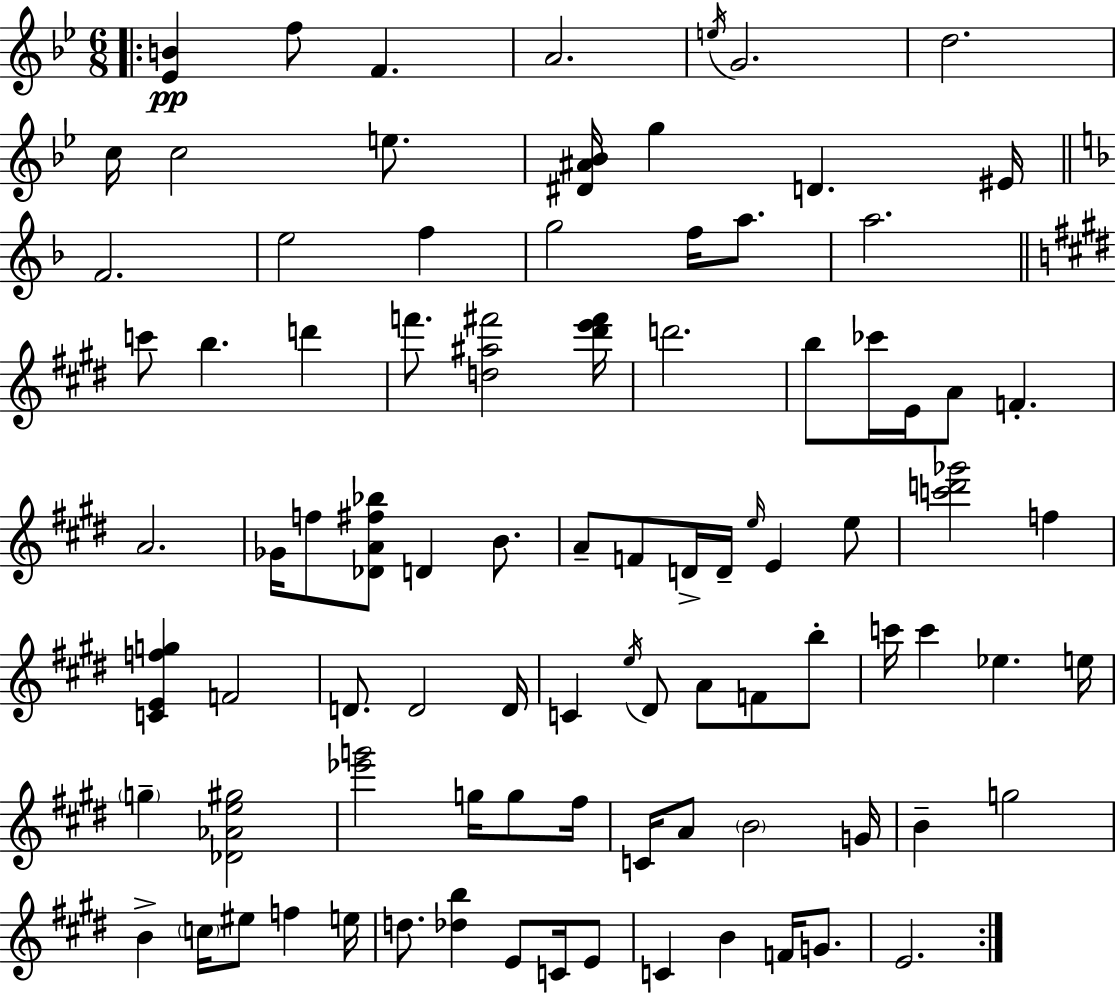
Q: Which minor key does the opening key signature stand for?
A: G minor